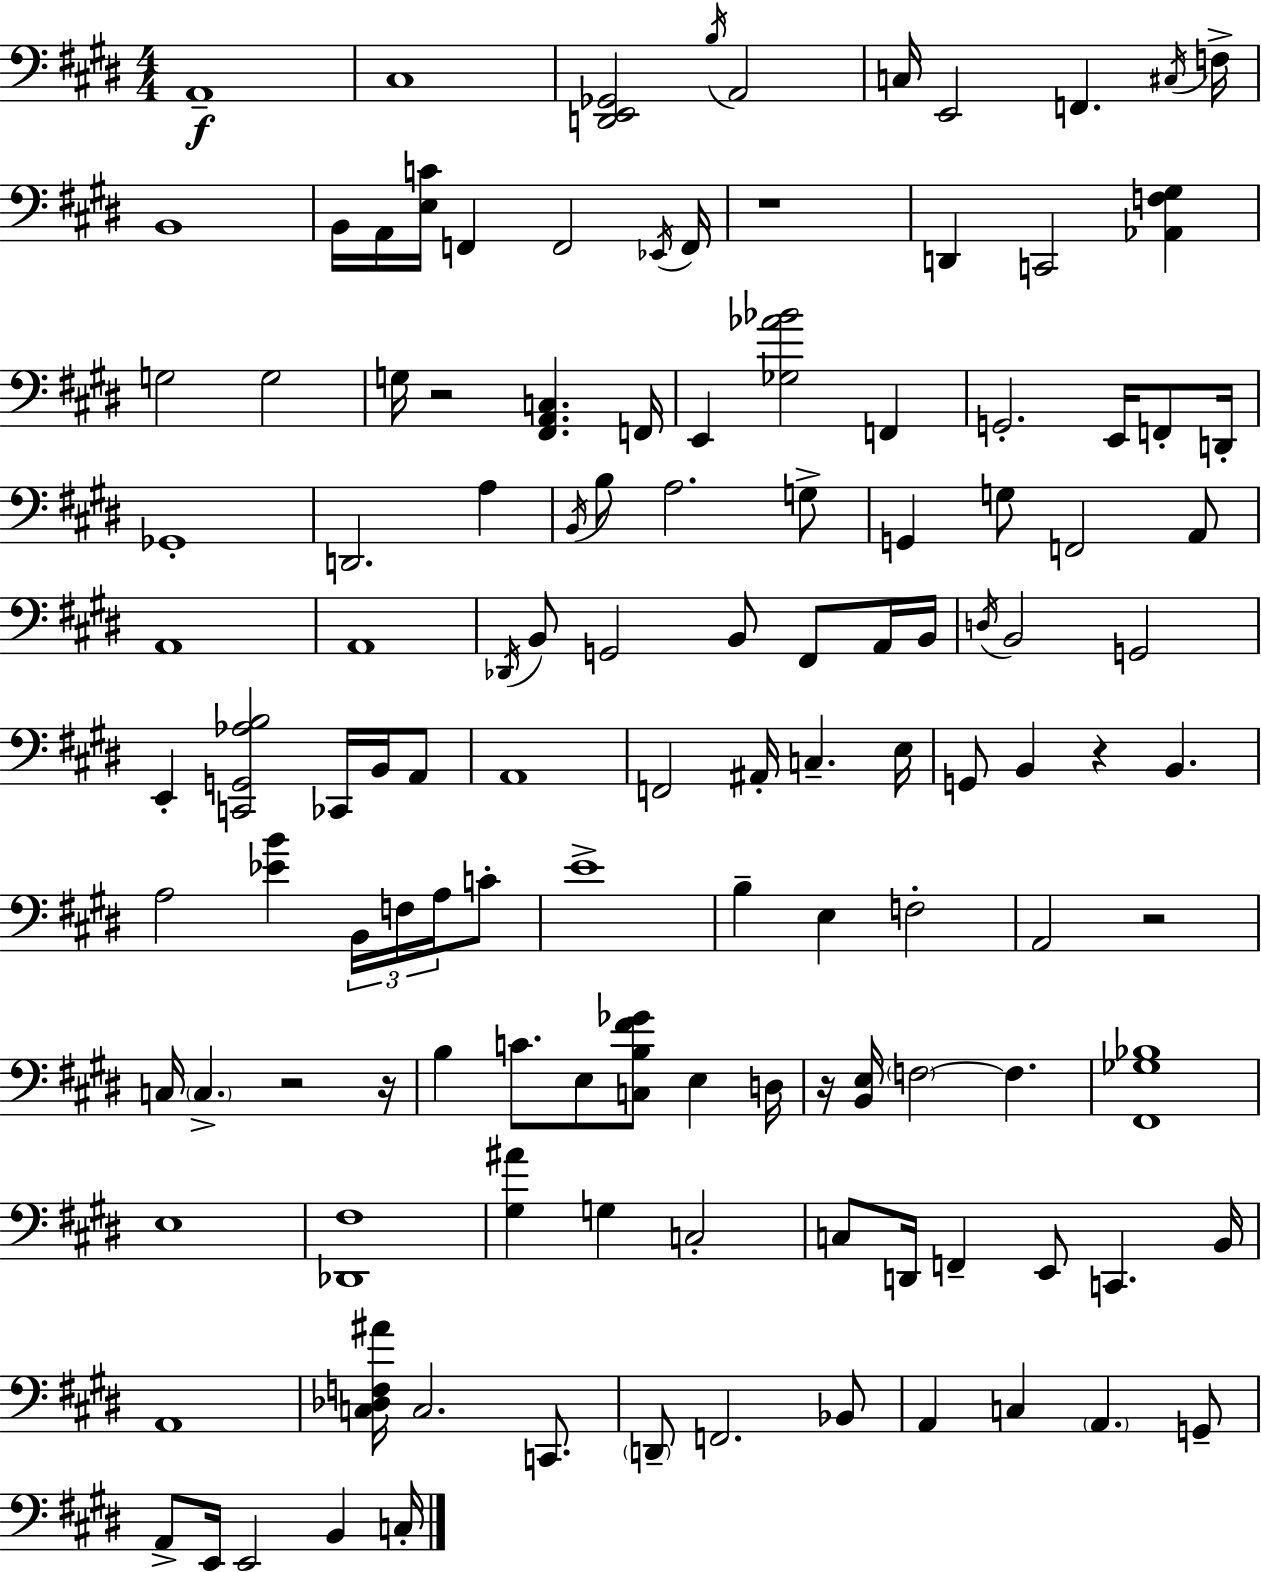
X:1
T:
M:4/4
L:1/8
K:E clef=bass
!f!!tenuto!A,,8 | C,8 | [=D,,E,,_G,,]4 {/B,/2} A,,4 | =C,/2 E,,4 =F,,3 {/^C,/2} !accent!=F,/2 |
B,,8 | B,,/2 A,,/2 [E,=C]/2 =F,,2 =F,,4 {/_E,,/2} =F,,/2 | z8 | =D,,2 =C,,4 [_A,,=F,G,]2 |
=G,4 =G,4 | =G,/2 z4 [F,,A,,=C,]3 =F,,/2 | E,,2 [_G,_A_B]4 =F,,2 | .=G,,6 E,,/2 .=F,, .=D,,/2 |
._G,,8 | =D,,6 A,2 | {/B,,/2} B, A,6 !accent!=G, | =G,,2 =G, =F,,4 A,, |
A,,8 | A,,8 | {/_D,,/2} B,, =G,,4 B,, F,, A,,/2 B,,/2 | {/=D,/2} B,,4 =G,,4 |
.E,,2 [=C,,=G,,_A,B,]4 _C,,/2 B,,/2 =A,, | A,,8 | =F,,4 .^A,,/2 !tenuto!=C,3 E,/2 | =G,, B,,2 z2 B,,3 |
A,4 [_EB]2 (3B,,/2 =F,/2 A,/2 .=C | !accent!E8 | !tenuto!B,2 E,2 .=F,4 | A,,4 z4 |
=C,/2 !accent!=C,3 z4 z/2 | B,2 =C3/2 E, [=C,B,F_G] E,2 =D,/2 | z/2 [B,,E,]/2 =F,4- =F,3 | [F,,_G,_B,]8 |
E,8 | [_D,,F,]8 | [G,^A]2 =G,2 .=C,4 | =C, =D,,/2 !tenuto!=F,,2 E,, =C,,3 B,,/2 |
A,,8 | [=C,_D,=F,^A]/2 =C,6 =C,,3/2 | !tenuto!=D,, =F,,6 _B,, | A,,2 =C,2 A,,3 !tenuto!=G,, |
!accent!A,, E,,/2 E,,4 B,,2 .=C,/2 |]